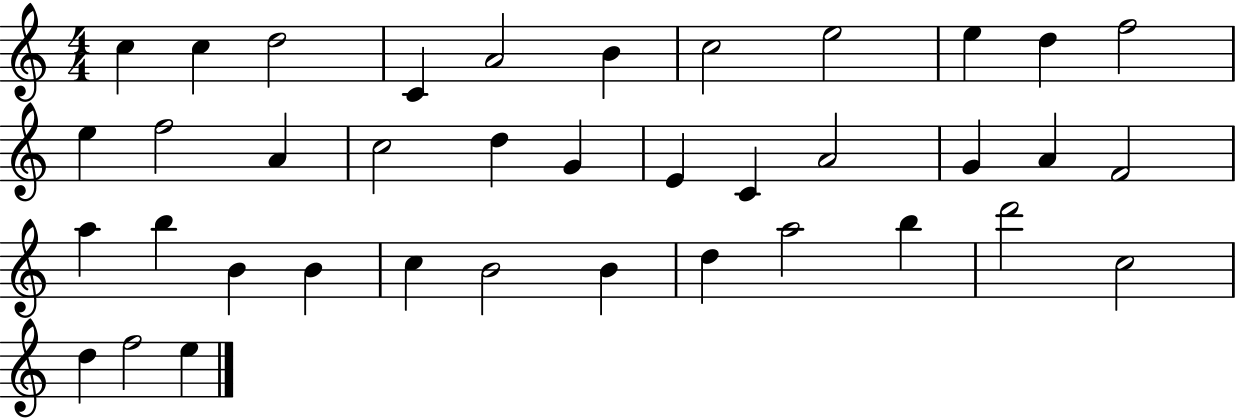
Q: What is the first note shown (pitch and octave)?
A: C5